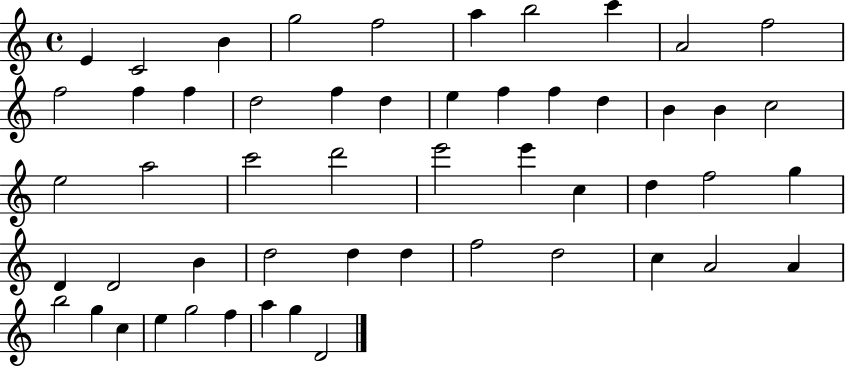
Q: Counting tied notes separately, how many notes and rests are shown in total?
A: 53